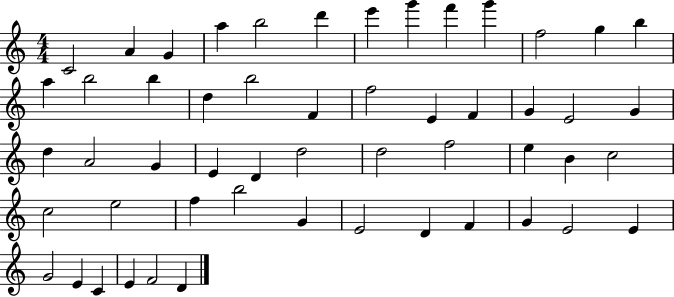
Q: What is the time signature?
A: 4/4